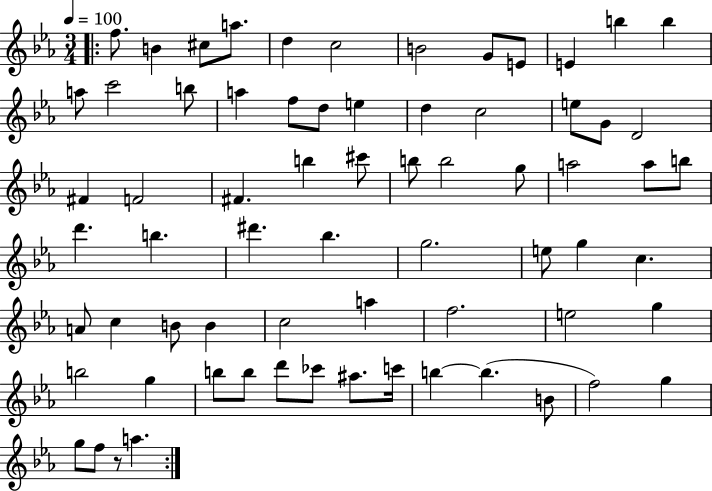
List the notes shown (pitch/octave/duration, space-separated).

F5/e. B4/q C#5/e A5/e. D5/q C5/h B4/h G4/e E4/e E4/q B5/q B5/q A5/e C6/h B5/e A5/q F5/e D5/e E5/q D5/q C5/h E5/e G4/e D4/h F#4/q F4/h F#4/q. B5/q C#6/e B5/e B5/h G5/e A5/h A5/e B5/e D6/q. B5/q. D#6/q. Bb5/q. G5/h. E5/e G5/q C5/q. A4/e C5/q B4/e B4/q C5/h A5/q F5/h. E5/h G5/q B5/h G5/q B5/e B5/e D6/e Cb6/e A#5/e. C6/s B5/q B5/q. B4/e F5/h G5/q G5/e F5/e R/e A5/q.